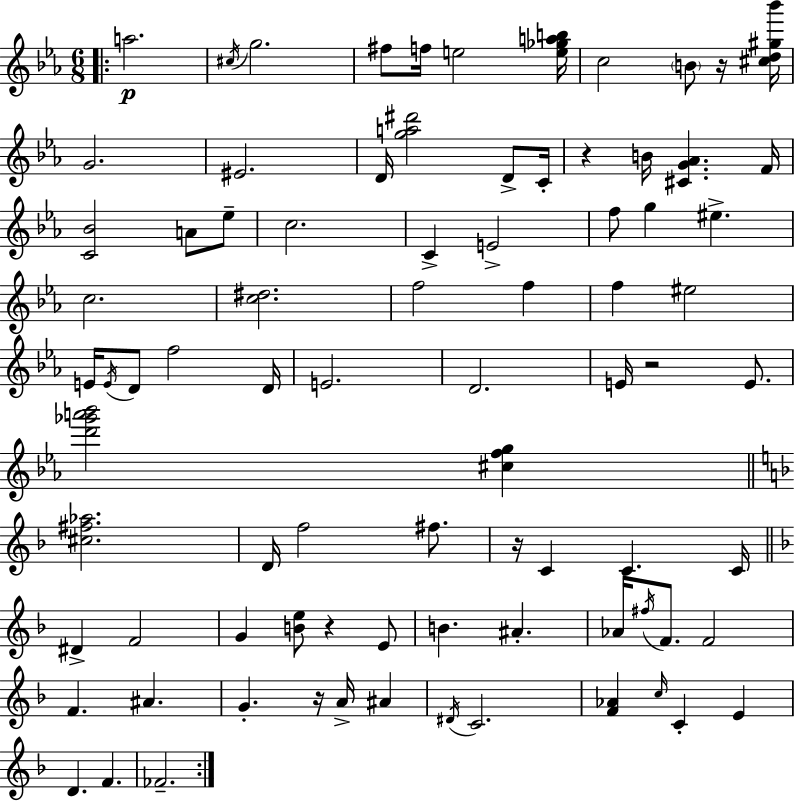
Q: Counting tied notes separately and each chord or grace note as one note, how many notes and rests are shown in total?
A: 83